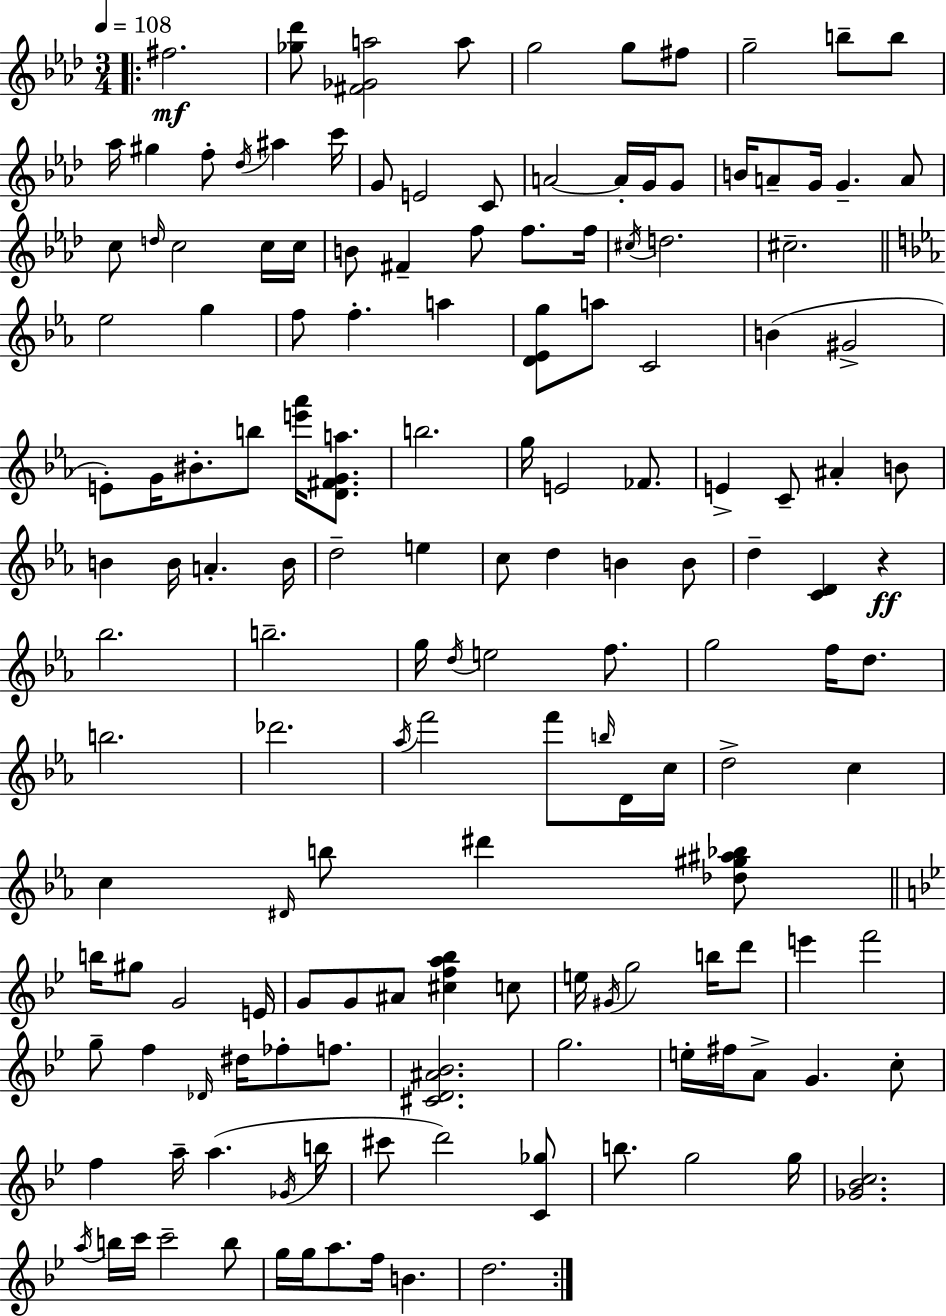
{
  \clef treble
  \numericTimeSignature
  \time 3/4
  \key aes \major
  \tempo 4 = 108
  \repeat volta 2 { \bar ".|:" fis''2.\mf | <ges'' des'''>8 <fis' ges' a''>2 a''8 | g''2 g''8 fis''8 | g''2-- b''8-- b''8 | \break aes''16 gis''4 f''8-. \acciaccatura { des''16 } ais''4 c'''16 | g'8 e'2 c'8 | a'2~ a'16-. g'16 g'8 | b'16 a'8-- g'16 g'4.-- a'8 | \break c''8 \grace { d''16 } c''2 c''16 c''16 | b'8 fis'4-- f''8 f''8. f''16 | \acciaccatura { cis''16 } d''2. | cis''2.-- | \break \bar "||" \break \key c \minor ees''2 g''4 | f''8 f''4.-. a''4 | <d' ees' g''>8 a''8 c'2 | b'4( gis'2-> | \break e'8-.) g'16 bis'8.-. b''8 <e''' aes'''>16 <d' fis' g' a''>8. | b''2. | g''16 e'2 fes'8. | e'4-> c'8-- ais'4-. b'8 | \break b'4 b'16 a'4.-. b'16 | d''2-- e''4 | c''8 d''4 b'4 b'8 | d''4-- <c' d'>4 r4\ff | \break bes''2. | b''2.-- | g''16 \acciaccatura { d''16 } e''2 f''8. | g''2 f''16 d''8. | \break b''2. | des'''2. | \acciaccatura { aes''16 } f'''2 f'''8 \grace { b''16 } d'16 c''16 | d''2-> c''4 | \break c''4 \grace { dis'16 } b''8 dis'''4 <des'' gis'' ais'' bes''>8 | \bar "||" \break \key bes \major b''16 gis''8 g'2 e'16 | g'8 g'8 ais'8 <cis'' f'' a'' bes''>4 c''8 | e''16 \acciaccatura { gis'16 } g''2 b''16 d'''8 | e'''4 f'''2 | \break g''8-- f''4 \grace { des'16 } dis''16 fes''8-. f''8. | <cis' d' ais' bes'>2. | g''2. | e''16-. fis''16 a'8-> g'4. c''8-. | \break f''4 a''16-- a''4.( \acciaccatura { ges'16 } b''16 | cis'''8 d'''2) <c' ges''>8 | b''8. g''2 g''16 | <ges' bes' c''>2. | \break \acciaccatura { a''16 } b''16 c'''16 c'''2-- b''8 | g''16 g''16 a''8. f''16 b'4. | d''2. | }
}